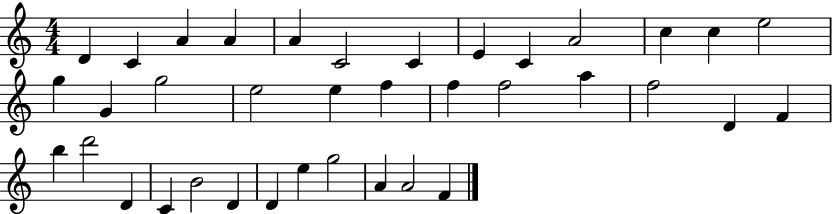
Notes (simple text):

D4/q C4/q A4/q A4/q A4/q C4/h C4/q E4/q C4/q A4/h C5/q C5/q E5/h G5/q G4/q G5/h E5/h E5/q F5/q F5/q F5/h A5/q F5/h D4/q F4/q B5/q D6/h D4/q C4/q B4/h D4/q D4/q E5/q G5/h A4/q A4/h F4/q